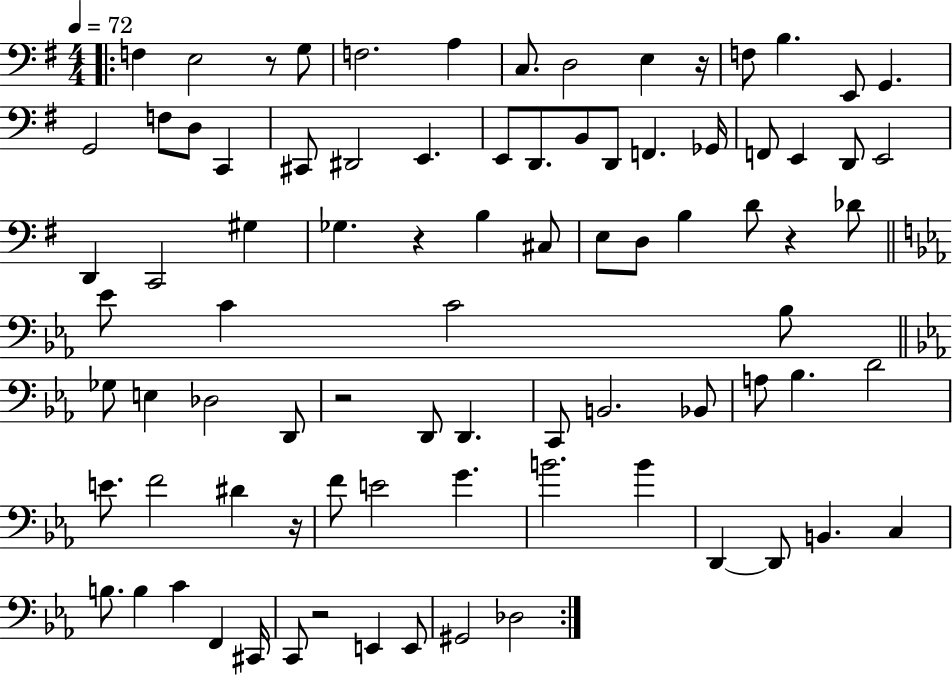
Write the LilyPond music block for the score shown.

{
  \clef bass
  \numericTimeSignature
  \time 4/4
  \key g \major
  \tempo 4 = 72
  \repeat volta 2 { \bar ".|:" f4 e2 r8 g8 | f2. a4 | c8. d2 e4 r16 | f8 b4. e,8 g,4. | \break g,2 f8 d8 c,4 | cis,8 dis,2 e,4. | e,8 d,8. b,8 d,8 f,4. ges,16 | f,8 e,4 d,8 e,2 | \break d,4 c,2 gis4 | ges4. r4 b4 cis8 | e8 d8 b4 d'8 r4 des'8 | \bar "||" \break \key ees \major ees'8 c'4 c'2 bes8 | \bar "||" \break \key c \minor ges8 e4 des2 d,8 | r2 d,8 d,4. | c,8 b,2. bes,8 | a8 bes4. d'2 | \break e'8. f'2 dis'4 r16 | f'8 e'2 g'4. | b'2. b'4 | d,4~ d,8 b,4. c4 | \break b8. b4 c'4 f,4 cis,16 | c,8 r2 e,4 e,8 | gis,2 des2 | }
}